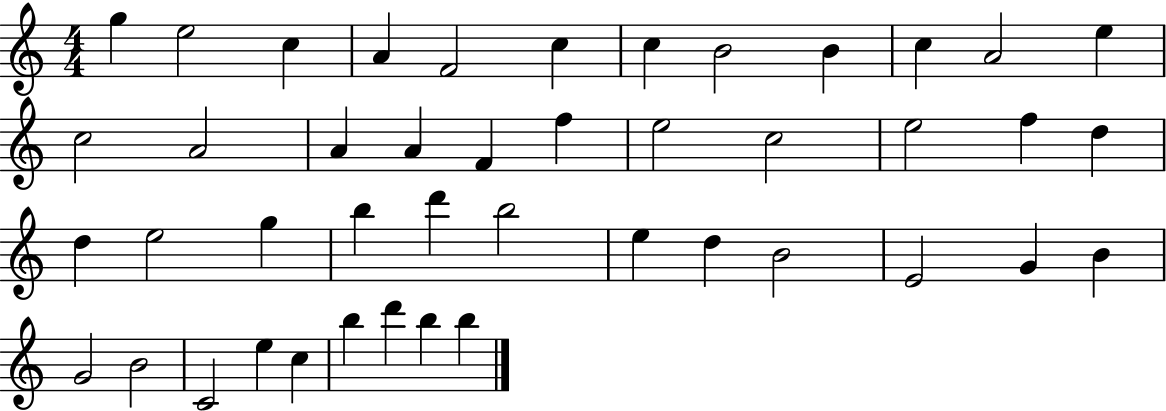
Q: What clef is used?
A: treble